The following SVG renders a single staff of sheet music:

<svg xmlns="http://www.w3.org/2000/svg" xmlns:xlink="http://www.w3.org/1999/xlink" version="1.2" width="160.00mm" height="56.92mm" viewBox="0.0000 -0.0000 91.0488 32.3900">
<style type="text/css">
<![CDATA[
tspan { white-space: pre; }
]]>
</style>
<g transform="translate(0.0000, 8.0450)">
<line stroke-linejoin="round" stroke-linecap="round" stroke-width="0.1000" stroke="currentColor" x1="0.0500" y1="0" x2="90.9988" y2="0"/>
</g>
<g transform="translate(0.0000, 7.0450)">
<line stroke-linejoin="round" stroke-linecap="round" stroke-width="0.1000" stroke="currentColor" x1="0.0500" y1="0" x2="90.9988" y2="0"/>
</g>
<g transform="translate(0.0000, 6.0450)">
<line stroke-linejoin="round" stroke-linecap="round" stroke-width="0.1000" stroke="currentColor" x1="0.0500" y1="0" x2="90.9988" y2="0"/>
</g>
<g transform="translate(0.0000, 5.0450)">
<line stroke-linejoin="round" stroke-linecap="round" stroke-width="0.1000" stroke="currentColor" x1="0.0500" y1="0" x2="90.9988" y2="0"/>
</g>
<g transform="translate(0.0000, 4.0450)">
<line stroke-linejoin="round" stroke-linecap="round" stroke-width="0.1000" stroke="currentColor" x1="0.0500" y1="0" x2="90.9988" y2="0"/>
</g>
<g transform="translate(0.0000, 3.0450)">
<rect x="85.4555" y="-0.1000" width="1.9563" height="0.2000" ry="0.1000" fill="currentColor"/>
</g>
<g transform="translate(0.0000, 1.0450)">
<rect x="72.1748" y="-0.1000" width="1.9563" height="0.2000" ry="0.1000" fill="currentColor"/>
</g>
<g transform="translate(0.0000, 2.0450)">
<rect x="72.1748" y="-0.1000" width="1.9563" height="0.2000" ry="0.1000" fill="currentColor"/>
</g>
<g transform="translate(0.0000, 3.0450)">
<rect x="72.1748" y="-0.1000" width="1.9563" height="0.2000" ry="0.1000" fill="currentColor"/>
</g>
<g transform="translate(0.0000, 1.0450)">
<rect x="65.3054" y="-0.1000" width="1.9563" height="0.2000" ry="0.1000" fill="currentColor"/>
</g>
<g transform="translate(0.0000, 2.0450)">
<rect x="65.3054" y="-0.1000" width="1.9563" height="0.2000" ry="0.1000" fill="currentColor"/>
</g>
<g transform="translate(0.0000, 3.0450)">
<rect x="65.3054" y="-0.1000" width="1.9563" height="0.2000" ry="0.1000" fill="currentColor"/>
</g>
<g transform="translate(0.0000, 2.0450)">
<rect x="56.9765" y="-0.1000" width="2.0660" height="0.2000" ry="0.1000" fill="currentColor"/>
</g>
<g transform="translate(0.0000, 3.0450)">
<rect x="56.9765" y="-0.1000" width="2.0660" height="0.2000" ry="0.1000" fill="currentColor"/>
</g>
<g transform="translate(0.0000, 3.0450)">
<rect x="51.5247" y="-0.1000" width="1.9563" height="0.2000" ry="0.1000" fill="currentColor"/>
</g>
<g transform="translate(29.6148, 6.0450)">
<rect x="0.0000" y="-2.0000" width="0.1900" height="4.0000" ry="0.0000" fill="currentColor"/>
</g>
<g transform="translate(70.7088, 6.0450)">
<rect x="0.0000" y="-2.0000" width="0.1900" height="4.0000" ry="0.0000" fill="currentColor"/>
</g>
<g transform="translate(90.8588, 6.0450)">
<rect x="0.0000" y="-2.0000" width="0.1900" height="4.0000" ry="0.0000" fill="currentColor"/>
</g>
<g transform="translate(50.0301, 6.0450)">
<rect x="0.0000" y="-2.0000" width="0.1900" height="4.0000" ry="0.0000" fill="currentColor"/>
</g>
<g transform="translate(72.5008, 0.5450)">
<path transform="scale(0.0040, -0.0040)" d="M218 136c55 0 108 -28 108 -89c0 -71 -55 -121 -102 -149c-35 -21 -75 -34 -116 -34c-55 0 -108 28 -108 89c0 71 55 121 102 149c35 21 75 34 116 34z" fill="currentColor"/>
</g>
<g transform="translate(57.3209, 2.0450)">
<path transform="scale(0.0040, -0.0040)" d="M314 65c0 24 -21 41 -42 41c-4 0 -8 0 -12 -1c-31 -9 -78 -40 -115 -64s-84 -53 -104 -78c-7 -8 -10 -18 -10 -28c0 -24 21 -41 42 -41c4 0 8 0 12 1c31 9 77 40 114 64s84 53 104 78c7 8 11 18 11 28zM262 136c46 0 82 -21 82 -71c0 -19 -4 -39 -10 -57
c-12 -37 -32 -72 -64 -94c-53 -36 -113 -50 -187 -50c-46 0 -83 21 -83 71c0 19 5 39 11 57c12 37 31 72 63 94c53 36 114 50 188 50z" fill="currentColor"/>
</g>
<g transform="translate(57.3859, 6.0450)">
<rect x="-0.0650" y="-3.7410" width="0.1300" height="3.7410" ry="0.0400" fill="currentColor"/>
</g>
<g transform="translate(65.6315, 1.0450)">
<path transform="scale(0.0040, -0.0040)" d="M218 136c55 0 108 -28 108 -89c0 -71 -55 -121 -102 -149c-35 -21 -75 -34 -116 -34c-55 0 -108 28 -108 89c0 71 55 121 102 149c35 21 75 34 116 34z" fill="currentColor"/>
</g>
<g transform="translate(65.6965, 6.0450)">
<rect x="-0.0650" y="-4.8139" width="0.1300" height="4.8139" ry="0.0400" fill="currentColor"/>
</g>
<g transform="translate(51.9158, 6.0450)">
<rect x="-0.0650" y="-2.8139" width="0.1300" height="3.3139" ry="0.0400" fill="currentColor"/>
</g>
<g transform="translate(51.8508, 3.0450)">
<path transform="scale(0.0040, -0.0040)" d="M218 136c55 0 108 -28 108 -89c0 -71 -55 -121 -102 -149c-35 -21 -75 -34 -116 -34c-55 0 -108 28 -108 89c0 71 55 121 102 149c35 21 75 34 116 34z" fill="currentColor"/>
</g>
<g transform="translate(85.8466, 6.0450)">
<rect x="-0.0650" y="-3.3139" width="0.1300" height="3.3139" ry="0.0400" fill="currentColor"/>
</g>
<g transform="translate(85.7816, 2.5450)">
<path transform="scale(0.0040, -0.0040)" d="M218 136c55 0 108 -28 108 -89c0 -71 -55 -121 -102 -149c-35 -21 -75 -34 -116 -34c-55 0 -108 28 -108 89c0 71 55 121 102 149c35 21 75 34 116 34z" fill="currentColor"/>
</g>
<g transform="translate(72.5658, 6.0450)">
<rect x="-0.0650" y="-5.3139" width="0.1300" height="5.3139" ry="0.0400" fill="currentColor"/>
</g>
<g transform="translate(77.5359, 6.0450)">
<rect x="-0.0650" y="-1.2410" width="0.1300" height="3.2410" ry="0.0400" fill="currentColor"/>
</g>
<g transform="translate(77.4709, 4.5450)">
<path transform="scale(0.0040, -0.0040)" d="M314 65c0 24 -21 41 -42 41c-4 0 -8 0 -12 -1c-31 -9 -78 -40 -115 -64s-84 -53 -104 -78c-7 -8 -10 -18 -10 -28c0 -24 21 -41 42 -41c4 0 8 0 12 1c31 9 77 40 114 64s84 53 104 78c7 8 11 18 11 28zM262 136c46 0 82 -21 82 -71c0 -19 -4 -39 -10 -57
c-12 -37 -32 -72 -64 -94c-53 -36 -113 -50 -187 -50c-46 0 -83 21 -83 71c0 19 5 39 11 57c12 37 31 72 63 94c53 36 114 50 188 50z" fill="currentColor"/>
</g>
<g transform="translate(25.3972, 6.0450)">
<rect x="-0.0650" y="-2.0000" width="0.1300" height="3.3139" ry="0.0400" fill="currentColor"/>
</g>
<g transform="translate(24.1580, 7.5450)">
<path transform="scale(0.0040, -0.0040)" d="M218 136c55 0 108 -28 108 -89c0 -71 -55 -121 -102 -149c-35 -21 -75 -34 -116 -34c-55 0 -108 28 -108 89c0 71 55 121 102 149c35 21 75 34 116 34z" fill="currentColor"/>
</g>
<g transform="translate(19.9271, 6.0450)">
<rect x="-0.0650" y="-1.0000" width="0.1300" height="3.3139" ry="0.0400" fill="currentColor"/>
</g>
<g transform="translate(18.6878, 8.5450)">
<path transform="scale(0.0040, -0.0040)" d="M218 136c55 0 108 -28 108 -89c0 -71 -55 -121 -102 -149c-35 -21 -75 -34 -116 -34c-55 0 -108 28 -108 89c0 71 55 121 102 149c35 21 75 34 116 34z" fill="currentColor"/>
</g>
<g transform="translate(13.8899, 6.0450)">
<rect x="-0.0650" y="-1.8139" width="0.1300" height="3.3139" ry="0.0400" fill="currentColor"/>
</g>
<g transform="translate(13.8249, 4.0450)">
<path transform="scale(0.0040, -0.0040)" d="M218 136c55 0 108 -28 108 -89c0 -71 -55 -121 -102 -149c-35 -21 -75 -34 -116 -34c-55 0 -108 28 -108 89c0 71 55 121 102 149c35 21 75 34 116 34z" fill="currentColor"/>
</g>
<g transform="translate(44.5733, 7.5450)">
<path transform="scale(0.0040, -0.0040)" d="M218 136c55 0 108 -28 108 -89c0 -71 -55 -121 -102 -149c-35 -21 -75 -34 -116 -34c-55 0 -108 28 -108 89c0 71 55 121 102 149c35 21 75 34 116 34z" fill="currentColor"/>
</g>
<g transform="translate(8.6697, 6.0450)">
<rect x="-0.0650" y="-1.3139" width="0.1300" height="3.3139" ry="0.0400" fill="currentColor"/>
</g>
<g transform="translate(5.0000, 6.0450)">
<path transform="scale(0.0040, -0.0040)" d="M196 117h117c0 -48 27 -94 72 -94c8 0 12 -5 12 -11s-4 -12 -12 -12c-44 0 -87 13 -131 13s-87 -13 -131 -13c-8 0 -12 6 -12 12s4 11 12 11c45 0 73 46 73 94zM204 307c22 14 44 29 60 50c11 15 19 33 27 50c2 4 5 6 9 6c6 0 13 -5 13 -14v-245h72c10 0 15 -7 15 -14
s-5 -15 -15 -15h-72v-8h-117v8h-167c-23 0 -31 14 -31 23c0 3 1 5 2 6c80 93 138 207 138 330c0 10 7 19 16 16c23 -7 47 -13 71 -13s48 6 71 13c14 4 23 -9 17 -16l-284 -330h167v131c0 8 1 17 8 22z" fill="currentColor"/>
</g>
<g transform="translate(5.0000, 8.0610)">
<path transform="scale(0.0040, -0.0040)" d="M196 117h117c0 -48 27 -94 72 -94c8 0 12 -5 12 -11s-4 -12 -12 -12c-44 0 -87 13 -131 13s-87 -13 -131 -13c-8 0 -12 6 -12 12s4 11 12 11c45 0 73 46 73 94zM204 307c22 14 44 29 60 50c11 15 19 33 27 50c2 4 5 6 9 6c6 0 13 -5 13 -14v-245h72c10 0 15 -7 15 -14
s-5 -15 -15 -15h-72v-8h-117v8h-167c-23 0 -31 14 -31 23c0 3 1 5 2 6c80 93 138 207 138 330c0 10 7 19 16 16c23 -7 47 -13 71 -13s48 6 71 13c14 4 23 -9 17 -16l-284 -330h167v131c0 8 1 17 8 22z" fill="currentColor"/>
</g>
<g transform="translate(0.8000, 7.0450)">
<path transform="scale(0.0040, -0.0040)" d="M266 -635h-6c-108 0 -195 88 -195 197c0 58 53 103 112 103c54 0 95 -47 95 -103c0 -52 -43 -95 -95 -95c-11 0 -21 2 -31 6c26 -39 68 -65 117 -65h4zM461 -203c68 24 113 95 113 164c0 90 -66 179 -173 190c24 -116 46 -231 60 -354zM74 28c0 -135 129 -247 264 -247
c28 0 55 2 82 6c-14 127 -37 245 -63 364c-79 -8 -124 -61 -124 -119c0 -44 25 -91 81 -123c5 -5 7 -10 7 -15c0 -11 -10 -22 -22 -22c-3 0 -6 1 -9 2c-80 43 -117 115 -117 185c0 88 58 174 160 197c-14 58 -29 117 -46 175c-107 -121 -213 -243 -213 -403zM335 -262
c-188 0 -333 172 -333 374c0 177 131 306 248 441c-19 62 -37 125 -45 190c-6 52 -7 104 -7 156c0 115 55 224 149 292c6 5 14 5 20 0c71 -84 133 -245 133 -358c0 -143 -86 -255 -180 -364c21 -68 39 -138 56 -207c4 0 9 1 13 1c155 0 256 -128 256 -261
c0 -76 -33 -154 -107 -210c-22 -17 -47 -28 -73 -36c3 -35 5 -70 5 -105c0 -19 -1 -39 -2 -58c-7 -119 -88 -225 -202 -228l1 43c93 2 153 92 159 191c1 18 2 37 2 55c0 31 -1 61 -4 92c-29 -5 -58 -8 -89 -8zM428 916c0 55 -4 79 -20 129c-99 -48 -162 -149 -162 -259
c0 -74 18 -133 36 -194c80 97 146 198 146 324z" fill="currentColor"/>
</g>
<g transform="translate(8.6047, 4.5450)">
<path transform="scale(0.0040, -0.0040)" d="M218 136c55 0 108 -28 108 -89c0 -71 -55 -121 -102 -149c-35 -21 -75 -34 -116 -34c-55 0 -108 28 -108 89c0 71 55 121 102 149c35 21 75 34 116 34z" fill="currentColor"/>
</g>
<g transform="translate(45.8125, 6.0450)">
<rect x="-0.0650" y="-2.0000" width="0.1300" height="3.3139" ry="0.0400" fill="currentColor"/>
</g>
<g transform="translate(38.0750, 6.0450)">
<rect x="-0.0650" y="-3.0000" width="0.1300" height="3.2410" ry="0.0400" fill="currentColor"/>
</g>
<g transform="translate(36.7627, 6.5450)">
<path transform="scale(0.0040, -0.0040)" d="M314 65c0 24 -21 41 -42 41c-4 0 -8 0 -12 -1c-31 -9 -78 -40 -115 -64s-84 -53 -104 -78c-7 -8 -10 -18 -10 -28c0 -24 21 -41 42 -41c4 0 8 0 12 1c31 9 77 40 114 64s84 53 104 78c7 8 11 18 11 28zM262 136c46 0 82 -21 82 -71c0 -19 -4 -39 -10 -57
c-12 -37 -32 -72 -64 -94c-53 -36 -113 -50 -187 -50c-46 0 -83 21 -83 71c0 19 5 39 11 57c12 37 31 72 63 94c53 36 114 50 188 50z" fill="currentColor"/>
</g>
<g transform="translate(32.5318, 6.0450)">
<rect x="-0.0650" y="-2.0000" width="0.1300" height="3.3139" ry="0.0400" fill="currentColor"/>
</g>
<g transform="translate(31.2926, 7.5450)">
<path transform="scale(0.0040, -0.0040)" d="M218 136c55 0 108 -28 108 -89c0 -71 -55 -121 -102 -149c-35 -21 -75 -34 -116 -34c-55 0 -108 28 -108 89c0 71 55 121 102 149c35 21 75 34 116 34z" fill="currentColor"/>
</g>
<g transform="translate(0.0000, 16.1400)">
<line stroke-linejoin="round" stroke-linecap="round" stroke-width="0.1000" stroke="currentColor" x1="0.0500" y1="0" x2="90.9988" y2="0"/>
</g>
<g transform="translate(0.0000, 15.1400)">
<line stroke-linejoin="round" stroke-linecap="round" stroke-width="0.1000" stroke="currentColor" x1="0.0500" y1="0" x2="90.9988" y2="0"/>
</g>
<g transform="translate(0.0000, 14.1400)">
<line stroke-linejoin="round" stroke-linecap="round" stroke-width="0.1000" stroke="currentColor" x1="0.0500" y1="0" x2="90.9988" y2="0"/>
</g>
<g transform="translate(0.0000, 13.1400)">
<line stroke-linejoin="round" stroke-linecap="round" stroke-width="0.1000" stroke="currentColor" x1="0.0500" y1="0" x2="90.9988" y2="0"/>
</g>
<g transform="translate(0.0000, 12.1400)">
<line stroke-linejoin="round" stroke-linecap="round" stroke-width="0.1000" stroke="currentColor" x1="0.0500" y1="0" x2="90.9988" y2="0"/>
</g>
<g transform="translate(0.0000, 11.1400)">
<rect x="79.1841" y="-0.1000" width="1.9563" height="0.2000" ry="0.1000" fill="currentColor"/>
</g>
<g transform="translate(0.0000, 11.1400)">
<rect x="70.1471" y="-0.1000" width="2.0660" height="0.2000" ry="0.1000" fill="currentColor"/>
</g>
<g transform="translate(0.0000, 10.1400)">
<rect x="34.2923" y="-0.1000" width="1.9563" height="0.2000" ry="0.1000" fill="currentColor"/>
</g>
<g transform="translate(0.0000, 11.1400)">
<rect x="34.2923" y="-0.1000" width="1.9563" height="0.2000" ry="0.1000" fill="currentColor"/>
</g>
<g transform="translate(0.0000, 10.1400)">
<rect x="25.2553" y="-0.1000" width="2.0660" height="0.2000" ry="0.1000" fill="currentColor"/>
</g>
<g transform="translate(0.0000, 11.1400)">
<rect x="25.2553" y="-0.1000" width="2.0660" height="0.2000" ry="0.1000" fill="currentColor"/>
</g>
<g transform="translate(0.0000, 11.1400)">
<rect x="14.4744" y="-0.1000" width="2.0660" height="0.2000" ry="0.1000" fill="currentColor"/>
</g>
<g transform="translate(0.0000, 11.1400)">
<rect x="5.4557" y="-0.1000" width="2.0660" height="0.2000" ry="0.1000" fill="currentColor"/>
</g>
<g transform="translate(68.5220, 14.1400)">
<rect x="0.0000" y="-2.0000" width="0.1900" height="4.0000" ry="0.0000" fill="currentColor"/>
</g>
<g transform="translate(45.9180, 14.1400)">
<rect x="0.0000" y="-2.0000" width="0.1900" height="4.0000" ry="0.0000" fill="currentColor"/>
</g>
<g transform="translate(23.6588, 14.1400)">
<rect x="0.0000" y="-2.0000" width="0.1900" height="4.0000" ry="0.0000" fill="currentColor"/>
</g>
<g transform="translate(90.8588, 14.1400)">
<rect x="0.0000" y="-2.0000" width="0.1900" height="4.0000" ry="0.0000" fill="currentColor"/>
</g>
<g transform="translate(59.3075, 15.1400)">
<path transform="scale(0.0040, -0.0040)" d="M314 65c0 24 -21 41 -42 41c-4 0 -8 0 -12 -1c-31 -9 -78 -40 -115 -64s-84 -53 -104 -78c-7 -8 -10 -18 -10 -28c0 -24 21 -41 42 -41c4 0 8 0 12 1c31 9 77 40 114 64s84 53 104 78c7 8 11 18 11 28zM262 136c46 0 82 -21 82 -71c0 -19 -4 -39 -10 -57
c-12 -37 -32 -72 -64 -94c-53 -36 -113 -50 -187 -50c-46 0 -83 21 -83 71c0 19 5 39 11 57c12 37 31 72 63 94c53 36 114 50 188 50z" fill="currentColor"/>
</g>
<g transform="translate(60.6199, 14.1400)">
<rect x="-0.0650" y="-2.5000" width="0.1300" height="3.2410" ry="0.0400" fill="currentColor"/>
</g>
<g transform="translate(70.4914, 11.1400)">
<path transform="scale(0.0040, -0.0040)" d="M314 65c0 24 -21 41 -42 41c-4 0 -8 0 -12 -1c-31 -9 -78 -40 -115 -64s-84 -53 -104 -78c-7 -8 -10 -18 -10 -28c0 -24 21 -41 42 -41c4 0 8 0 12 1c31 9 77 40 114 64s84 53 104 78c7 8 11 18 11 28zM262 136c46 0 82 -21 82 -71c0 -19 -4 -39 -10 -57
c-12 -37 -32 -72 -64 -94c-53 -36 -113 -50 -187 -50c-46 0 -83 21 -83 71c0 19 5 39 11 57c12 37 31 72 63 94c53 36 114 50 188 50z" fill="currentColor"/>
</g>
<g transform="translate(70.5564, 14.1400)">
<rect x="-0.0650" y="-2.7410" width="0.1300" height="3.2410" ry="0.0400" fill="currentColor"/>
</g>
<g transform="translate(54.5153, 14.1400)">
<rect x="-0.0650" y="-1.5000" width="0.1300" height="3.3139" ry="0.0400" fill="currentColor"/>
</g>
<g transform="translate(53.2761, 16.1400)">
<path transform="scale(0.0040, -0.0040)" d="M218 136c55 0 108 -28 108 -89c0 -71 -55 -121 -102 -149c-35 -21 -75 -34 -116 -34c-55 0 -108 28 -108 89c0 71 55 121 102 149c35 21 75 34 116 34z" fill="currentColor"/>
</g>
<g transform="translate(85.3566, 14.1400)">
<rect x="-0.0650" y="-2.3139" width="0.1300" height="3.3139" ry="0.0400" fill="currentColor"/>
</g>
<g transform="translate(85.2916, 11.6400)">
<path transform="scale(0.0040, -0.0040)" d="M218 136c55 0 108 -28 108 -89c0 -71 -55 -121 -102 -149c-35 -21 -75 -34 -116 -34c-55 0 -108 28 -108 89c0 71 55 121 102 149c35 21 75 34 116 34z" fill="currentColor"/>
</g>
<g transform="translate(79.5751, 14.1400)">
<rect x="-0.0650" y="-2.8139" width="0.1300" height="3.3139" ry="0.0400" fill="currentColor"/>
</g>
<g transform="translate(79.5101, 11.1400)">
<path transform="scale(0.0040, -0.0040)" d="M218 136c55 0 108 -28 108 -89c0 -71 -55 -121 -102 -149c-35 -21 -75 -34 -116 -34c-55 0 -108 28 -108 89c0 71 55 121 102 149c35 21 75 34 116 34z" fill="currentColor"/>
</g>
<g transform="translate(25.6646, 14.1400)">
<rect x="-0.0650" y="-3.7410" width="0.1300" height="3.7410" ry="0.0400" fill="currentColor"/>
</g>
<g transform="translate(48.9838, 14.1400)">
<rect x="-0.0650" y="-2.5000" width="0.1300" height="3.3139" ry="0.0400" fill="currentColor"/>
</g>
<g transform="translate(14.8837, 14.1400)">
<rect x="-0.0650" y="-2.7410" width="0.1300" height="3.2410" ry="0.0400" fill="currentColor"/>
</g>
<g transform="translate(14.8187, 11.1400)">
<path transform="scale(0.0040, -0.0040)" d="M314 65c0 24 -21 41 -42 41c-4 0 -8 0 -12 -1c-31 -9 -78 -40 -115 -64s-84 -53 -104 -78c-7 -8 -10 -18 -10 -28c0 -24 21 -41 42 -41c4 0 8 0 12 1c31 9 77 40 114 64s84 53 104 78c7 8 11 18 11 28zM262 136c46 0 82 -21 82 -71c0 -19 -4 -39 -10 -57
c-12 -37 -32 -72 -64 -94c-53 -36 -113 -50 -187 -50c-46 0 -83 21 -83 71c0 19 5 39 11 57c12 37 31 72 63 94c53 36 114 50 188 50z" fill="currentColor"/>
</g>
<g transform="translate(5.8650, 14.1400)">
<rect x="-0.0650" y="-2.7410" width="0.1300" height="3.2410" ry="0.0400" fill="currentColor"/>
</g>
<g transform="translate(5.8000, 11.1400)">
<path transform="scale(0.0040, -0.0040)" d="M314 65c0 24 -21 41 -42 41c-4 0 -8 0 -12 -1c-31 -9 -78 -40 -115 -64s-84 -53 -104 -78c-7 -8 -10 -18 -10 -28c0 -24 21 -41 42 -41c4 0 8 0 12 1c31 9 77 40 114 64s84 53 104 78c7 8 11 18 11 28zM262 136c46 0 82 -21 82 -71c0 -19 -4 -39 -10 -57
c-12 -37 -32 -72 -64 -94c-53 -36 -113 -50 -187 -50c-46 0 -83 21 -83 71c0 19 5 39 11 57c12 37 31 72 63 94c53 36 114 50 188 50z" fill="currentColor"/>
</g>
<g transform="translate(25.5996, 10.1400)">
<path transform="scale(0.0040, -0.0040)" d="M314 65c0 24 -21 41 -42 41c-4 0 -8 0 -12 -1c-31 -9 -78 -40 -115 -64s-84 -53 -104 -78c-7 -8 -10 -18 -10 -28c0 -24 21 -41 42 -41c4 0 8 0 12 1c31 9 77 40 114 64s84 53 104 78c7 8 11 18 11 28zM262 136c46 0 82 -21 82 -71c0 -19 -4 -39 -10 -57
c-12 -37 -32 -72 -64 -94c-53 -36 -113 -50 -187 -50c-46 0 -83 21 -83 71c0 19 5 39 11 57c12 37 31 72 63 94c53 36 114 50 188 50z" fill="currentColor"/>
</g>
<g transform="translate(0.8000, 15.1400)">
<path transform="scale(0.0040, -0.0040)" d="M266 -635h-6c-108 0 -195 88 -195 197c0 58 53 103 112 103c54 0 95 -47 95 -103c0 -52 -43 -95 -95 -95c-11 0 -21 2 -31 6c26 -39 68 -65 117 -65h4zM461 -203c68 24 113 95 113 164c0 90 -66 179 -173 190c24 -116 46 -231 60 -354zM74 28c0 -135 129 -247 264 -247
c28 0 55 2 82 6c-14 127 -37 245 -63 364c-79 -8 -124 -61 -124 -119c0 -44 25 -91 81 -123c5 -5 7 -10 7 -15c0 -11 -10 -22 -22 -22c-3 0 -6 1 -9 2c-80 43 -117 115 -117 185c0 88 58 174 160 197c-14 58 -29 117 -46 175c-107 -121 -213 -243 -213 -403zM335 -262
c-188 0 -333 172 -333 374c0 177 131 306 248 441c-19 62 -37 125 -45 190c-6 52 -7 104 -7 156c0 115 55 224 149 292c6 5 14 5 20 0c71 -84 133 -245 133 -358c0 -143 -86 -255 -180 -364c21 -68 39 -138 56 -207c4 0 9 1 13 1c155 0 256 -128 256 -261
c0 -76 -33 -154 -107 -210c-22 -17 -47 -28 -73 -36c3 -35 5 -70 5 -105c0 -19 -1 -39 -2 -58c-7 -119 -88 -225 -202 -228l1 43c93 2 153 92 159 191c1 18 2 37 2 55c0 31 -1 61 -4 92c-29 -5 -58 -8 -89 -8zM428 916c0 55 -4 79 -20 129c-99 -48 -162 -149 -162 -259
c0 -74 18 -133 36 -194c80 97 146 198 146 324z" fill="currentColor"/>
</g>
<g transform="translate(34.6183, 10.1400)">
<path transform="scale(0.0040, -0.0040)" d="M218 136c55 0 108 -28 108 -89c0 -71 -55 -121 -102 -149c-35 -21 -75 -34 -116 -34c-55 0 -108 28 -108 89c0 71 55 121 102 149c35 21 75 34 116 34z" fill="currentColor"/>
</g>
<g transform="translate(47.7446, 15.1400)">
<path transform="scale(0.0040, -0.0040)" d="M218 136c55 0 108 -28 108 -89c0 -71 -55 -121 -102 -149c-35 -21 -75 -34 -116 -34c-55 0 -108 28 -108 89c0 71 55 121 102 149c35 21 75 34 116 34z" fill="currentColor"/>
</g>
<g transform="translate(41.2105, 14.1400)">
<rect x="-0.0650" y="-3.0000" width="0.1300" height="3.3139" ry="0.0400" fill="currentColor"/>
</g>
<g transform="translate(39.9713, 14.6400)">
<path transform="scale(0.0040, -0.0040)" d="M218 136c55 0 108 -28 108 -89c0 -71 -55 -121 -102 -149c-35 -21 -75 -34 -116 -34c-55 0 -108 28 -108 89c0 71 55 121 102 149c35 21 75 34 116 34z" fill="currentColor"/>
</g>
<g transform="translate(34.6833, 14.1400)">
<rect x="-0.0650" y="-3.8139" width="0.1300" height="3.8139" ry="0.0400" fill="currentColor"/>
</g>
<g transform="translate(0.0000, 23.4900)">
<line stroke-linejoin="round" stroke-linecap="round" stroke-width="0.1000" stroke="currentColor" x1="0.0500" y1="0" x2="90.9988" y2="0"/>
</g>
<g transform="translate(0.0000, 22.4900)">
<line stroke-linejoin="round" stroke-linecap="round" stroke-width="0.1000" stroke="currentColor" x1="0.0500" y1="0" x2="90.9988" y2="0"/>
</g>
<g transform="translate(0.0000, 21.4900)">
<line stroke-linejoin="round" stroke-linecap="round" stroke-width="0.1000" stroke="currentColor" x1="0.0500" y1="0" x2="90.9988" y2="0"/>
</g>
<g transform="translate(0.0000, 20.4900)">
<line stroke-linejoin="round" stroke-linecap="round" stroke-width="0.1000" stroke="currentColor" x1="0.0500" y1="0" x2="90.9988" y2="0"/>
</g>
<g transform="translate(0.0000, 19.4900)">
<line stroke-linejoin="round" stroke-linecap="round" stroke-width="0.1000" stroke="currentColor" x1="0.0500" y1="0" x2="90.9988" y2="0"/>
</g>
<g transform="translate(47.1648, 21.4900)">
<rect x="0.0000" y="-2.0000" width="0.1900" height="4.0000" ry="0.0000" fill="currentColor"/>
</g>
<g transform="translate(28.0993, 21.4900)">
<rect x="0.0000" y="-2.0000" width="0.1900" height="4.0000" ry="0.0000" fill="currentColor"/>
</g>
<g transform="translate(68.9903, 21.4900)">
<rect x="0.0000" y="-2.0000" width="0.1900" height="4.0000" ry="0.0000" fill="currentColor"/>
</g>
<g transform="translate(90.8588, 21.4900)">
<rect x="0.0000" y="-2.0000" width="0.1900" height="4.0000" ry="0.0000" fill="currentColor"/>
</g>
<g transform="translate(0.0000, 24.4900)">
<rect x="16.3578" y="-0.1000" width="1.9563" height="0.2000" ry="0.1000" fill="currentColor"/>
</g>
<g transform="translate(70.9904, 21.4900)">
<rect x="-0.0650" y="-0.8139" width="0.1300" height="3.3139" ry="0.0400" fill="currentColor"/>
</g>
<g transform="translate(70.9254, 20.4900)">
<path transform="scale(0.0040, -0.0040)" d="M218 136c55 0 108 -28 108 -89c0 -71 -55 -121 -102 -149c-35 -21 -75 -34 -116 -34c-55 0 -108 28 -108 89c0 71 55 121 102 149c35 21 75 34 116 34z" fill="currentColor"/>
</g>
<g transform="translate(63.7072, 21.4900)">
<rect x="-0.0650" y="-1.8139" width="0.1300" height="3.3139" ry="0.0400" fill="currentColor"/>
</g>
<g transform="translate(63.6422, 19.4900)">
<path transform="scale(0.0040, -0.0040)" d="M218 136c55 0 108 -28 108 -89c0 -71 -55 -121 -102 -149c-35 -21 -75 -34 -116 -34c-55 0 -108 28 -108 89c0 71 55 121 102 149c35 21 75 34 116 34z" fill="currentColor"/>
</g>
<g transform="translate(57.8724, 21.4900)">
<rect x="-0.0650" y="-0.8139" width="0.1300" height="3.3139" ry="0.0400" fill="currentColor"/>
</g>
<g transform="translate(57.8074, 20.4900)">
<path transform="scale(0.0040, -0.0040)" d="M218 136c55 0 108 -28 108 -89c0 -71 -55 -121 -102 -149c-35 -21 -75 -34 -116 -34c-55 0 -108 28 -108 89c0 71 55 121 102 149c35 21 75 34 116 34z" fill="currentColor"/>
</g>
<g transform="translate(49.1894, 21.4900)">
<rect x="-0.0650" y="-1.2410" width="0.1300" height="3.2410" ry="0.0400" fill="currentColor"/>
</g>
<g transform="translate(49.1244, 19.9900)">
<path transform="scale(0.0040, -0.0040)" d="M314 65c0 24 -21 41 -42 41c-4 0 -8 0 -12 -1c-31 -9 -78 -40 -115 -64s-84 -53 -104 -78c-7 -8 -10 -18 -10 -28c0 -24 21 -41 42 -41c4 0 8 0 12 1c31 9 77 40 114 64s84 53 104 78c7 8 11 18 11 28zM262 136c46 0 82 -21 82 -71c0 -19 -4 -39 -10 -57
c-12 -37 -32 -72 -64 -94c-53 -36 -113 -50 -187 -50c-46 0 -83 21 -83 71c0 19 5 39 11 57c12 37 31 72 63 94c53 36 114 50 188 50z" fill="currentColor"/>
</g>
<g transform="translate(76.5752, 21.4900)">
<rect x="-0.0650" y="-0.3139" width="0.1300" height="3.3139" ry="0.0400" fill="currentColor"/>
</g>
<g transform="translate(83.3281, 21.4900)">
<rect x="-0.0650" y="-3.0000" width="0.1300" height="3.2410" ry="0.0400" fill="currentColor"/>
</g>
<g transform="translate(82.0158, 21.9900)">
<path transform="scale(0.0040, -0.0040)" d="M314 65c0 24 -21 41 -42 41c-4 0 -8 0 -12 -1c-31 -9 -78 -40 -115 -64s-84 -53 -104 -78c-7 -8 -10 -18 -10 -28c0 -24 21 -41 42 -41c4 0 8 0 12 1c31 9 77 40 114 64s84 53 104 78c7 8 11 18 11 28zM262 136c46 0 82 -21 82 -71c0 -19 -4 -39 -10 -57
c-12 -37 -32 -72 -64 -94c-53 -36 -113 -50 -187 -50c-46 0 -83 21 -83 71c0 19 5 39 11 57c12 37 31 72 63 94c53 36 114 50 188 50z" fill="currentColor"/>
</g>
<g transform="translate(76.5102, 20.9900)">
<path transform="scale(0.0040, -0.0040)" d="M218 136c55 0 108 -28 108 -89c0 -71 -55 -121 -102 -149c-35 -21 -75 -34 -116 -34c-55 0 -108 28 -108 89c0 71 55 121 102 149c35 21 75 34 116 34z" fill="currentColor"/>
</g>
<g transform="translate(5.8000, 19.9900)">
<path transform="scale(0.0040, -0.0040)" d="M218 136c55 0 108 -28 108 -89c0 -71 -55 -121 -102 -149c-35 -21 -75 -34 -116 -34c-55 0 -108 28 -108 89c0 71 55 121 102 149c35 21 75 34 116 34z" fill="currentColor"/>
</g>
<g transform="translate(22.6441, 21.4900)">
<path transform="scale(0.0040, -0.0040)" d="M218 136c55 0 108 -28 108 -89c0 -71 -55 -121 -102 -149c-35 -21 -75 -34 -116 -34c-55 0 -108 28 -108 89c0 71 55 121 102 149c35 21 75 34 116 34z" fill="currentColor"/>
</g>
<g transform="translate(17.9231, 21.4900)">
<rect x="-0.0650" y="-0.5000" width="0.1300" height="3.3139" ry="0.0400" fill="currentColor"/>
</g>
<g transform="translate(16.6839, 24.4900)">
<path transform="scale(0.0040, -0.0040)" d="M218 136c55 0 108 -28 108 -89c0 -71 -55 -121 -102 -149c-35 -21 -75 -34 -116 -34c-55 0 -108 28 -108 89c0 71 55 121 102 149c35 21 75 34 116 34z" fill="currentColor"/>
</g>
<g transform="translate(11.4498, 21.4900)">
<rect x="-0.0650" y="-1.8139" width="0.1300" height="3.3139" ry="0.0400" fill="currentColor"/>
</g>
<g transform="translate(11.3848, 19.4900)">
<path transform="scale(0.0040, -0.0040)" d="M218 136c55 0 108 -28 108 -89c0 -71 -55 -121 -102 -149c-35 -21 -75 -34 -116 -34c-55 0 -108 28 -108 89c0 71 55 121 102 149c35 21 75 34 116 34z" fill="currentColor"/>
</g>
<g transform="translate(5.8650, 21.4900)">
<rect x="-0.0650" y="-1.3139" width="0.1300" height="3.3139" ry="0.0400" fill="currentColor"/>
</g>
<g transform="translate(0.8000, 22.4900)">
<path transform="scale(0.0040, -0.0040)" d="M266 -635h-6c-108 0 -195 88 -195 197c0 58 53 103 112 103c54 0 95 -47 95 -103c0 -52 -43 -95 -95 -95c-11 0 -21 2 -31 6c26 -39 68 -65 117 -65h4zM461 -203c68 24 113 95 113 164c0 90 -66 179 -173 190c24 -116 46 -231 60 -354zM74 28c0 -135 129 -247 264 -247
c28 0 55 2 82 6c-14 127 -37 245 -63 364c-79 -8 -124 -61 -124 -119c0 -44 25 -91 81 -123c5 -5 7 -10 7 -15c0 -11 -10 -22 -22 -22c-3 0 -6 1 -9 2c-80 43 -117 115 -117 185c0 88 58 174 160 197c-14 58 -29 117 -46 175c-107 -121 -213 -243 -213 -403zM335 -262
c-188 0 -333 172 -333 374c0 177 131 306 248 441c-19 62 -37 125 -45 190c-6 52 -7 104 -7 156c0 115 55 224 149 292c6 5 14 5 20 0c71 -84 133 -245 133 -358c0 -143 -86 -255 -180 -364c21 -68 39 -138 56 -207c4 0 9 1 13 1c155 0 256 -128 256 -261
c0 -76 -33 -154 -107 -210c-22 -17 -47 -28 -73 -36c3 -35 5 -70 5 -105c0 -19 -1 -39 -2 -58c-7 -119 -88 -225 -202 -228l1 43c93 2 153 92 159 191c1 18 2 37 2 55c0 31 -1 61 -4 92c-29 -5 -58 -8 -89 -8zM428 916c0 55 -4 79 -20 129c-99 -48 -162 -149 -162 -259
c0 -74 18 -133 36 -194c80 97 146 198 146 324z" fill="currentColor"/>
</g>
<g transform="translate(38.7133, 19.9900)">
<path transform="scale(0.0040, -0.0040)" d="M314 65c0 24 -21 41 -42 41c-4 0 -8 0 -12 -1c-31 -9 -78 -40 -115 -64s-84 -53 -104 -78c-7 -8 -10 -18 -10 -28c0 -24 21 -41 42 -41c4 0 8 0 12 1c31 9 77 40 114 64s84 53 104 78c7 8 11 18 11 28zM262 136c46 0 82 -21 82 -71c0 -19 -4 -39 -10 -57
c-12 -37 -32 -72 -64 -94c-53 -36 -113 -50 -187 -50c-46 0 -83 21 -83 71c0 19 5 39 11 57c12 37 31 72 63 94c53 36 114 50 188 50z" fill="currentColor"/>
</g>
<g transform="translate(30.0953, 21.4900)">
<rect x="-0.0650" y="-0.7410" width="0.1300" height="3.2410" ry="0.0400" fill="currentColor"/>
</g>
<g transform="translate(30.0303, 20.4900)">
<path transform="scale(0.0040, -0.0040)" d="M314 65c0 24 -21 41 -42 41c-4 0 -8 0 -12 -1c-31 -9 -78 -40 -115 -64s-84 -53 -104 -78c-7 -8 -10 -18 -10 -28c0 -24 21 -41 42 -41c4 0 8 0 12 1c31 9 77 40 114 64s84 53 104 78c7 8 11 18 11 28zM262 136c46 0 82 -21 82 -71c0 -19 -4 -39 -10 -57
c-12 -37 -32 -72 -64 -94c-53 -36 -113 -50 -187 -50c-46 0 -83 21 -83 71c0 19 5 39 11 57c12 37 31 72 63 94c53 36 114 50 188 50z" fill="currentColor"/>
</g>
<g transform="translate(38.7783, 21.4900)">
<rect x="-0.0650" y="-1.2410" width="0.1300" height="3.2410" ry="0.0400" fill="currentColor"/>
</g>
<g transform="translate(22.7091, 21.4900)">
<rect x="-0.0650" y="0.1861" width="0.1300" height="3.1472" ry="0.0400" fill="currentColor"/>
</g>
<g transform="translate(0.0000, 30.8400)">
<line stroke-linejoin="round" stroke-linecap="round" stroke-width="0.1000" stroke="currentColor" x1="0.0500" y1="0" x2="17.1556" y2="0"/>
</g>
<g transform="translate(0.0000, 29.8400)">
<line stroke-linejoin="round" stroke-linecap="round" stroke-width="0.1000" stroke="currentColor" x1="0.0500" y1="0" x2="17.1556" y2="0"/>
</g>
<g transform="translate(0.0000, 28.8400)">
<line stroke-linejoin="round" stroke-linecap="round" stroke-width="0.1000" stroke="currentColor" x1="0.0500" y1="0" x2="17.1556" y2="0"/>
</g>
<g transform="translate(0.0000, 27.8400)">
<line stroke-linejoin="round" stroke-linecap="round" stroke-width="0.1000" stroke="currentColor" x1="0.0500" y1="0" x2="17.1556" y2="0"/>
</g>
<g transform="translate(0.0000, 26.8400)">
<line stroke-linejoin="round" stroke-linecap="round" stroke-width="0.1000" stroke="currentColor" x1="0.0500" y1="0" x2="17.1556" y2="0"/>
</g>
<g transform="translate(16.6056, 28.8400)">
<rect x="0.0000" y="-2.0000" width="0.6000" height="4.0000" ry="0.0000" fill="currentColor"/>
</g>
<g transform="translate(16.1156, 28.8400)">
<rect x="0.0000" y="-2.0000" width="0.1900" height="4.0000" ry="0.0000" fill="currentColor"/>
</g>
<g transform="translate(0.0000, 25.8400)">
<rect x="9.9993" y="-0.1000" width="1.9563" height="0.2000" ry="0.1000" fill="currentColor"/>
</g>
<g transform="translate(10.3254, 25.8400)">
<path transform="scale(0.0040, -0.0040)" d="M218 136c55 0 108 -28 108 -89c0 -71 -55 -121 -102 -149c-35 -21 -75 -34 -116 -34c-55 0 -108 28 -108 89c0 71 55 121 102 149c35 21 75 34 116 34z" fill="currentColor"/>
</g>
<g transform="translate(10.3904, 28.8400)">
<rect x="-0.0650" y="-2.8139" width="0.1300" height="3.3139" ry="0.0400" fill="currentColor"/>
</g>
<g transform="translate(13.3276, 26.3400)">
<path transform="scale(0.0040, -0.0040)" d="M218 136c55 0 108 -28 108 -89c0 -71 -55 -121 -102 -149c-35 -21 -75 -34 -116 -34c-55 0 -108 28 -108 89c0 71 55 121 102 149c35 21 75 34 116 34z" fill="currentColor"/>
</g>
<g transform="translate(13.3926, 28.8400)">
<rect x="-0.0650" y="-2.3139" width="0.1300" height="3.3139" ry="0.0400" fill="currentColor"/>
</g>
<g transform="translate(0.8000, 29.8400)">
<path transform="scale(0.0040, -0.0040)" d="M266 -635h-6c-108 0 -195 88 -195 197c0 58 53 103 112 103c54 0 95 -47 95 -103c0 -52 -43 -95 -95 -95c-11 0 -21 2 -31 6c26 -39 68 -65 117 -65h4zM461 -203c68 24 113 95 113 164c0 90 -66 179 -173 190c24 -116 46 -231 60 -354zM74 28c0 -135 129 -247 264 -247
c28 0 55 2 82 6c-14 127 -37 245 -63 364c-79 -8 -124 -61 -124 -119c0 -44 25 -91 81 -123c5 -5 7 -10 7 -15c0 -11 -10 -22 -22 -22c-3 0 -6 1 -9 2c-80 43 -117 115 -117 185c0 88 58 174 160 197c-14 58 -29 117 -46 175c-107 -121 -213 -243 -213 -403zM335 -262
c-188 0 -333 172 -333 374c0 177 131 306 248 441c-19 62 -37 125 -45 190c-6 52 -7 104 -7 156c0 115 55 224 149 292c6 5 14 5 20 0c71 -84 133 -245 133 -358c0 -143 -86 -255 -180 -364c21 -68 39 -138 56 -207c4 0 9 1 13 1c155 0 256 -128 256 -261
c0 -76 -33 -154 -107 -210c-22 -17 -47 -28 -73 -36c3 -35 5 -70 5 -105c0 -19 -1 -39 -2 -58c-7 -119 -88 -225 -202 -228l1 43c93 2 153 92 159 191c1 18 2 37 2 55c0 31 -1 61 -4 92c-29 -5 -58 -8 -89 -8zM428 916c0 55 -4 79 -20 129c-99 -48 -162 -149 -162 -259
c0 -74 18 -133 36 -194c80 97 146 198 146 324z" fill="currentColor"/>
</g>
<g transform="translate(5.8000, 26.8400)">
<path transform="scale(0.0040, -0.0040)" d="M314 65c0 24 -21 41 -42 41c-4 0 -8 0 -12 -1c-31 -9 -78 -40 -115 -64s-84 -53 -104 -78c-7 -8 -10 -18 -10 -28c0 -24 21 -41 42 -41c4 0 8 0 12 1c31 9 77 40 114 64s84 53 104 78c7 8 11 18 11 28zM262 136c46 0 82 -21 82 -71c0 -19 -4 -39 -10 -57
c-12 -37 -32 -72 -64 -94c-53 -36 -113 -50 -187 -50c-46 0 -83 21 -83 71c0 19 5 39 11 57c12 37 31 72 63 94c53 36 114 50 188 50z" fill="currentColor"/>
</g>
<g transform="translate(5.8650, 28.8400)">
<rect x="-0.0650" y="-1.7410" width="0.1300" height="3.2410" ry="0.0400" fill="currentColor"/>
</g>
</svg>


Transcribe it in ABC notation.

X:1
T:
M:4/4
L:1/8
K:C
e2 f2 D2 F2 | F2 A4 F2 | a2 c'4 e'2 | f'2 e4 b2 |
a4 a4 | c'4 c'2 A2 | G2 E2 G4 | a4 a2 g2 |
e2 f2 C2 B2 | d4 e4 | e4 d2 f2 | d2 c2 A4 |
f4 a2 g2 |]